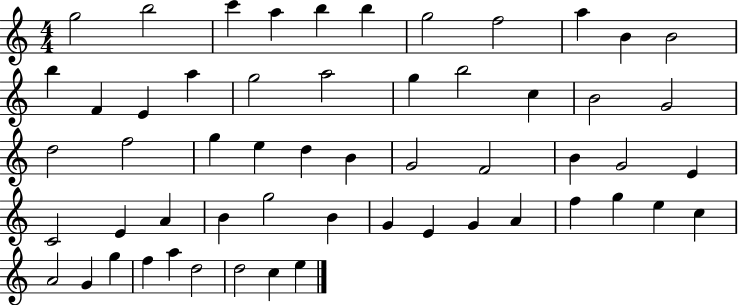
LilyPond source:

{
  \clef treble
  \numericTimeSignature
  \time 4/4
  \key c \major
  g''2 b''2 | c'''4 a''4 b''4 b''4 | g''2 f''2 | a''4 b'4 b'2 | \break b''4 f'4 e'4 a''4 | g''2 a''2 | g''4 b''2 c''4 | b'2 g'2 | \break d''2 f''2 | g''4 e''4 d''4 b'4 | g'2 f'2 | b'4 g'2 e'4 | \break c'2 e'4 a'4 | b'4 g''2 b'4 | g'4 e'4 g'4 a'4 | f''4 g''4 e''4 c''4 | \break a'2 g'4 g''4 | f''4 a''4 d''2 | d''2 c''4 e''4 | \bar "|."
}